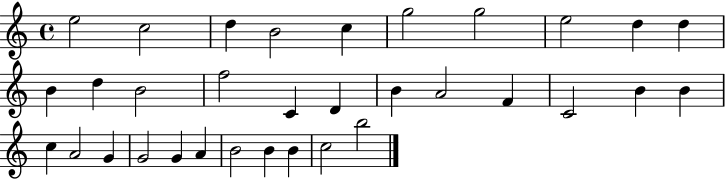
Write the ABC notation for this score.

X:1
T:
M:C
L:1/8
K:C
e4 c4 | d2 B4 c2 | g4 g4 | e4 d2 d2 |
B2 d2 B4 | f4 C2 D2 | B2 A4 F2 | C4 B2 B2 |
c2 A4 G2 | G4 G2 A2 | B4 B2 B2 | c4 b4 |]